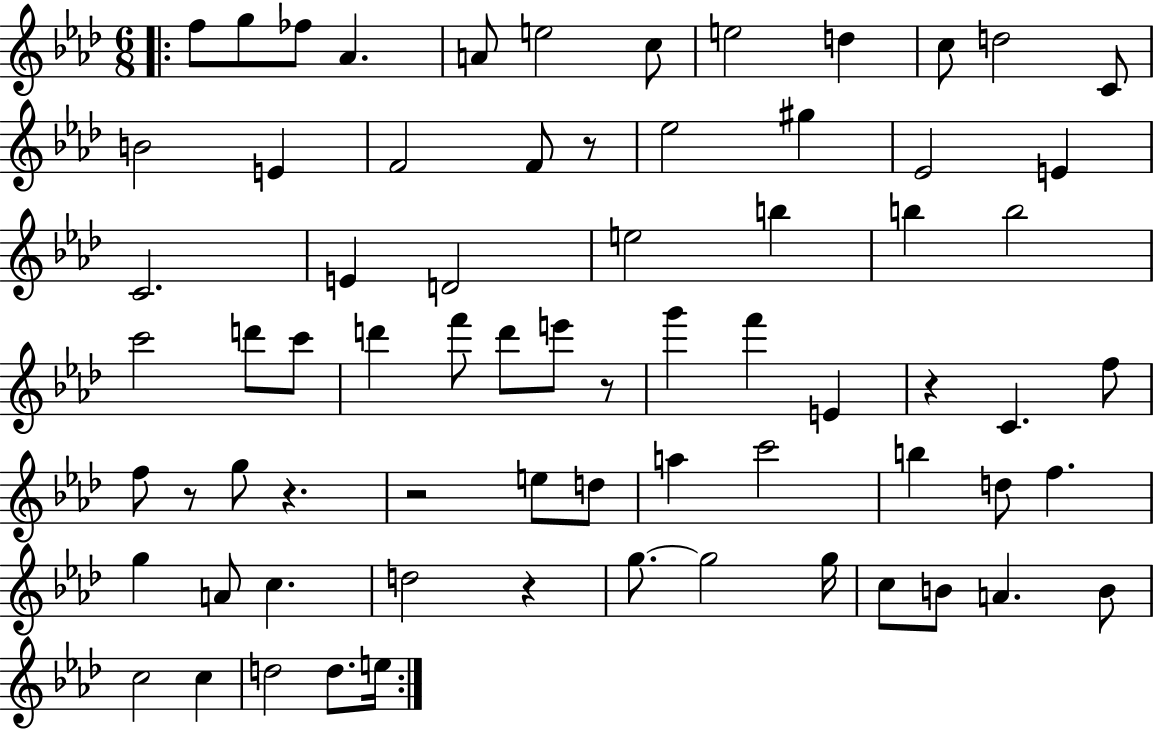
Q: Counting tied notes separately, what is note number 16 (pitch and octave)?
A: F4